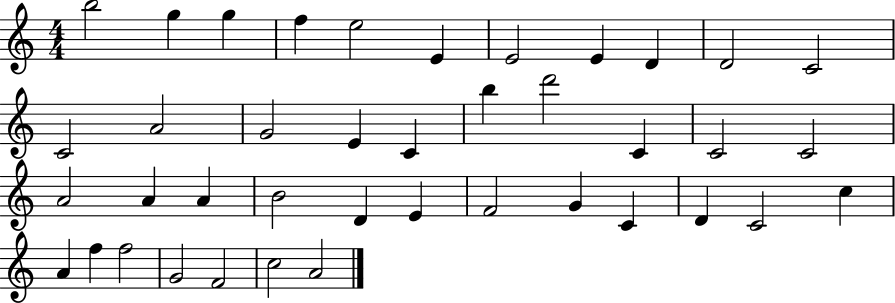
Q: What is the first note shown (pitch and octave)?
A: B5